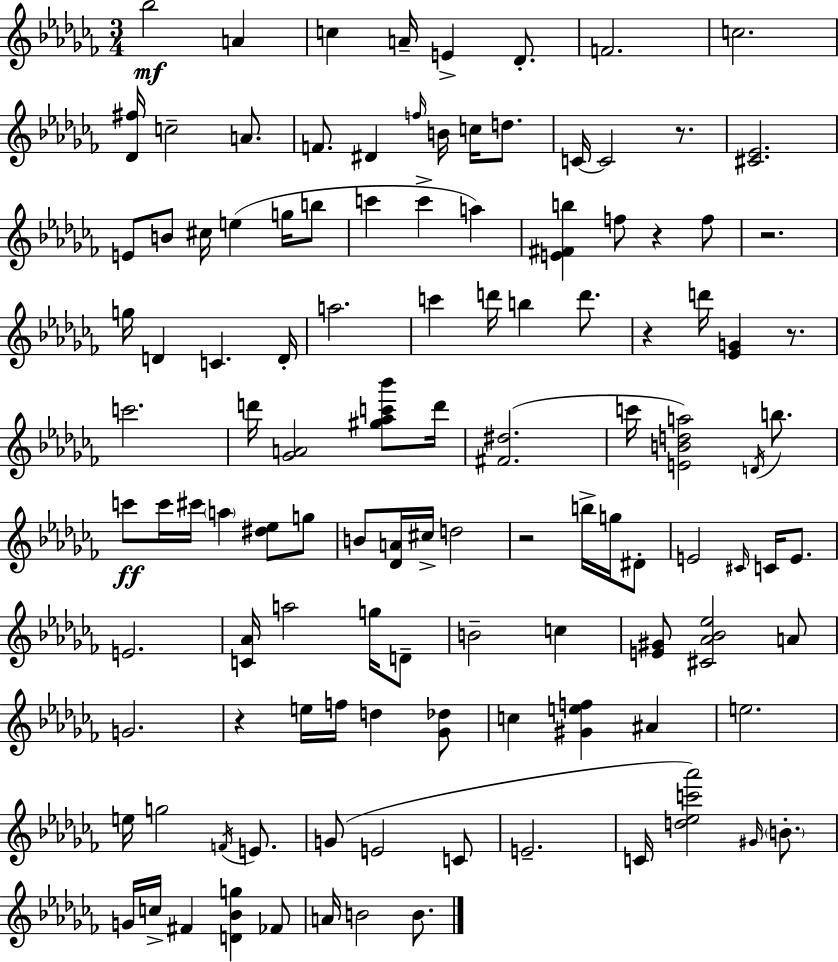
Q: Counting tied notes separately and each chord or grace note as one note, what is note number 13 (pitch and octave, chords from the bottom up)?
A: D#4